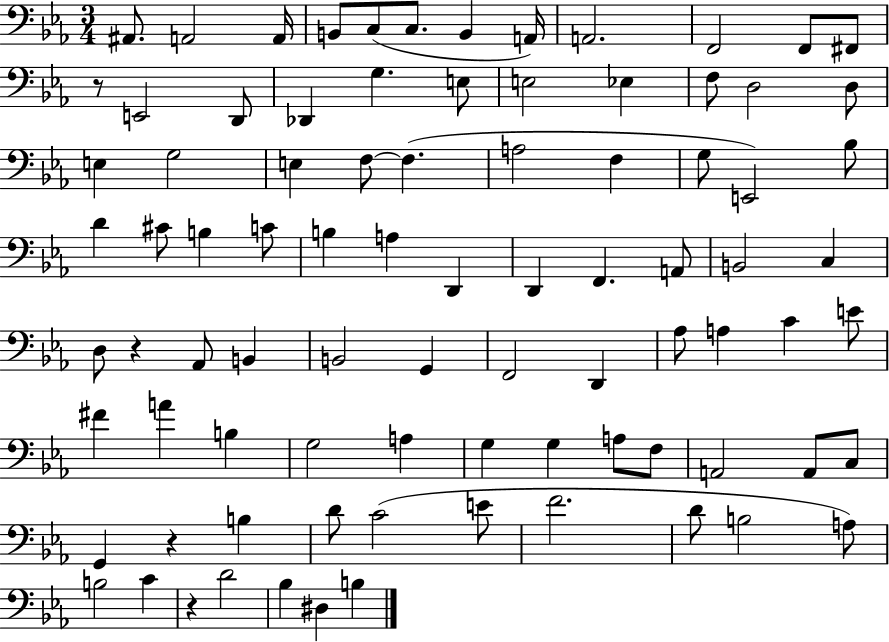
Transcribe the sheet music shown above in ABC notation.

X:1
T:
M:3/4
L:1/8
K:Eb clef=bass
^A,,3/2 =A,,4 =A,,/2 | =B,, (C, C,3/2 =B,,2 =A,,/2) | =A,,6 | F,,4 F,, ^F,, |
z =E,,4 D,, | _D,,2 G,3 =E, | =E,4 _E,2 | F, D,4 D, |
=E,2 G,4 | =E,2 F,- (F,3 | =A,4 F,2 | G, =E,,4) B, |
D2 ^C =B,2 =C | =B,2 =A,2 D,,2 | D,,2 F,,3 =A,, | =B,,4 C,2 |
D, z2 A,, =B,,2 | =B,,4 G,,2 | F,,4 D,,2 | A, =A,2 C2 =E |
^F2 =A2 =B,2 | G,4 =A,2 | G,2 G,2 =A, F, | =A,,4 =A,, C, |
G,,2 z2 =B,2 | D (C4 =E | F6 | D =B,4 =A,) |
=B,4 C2 | z2 D4 | B,2 ^D,2 =B,2 |]